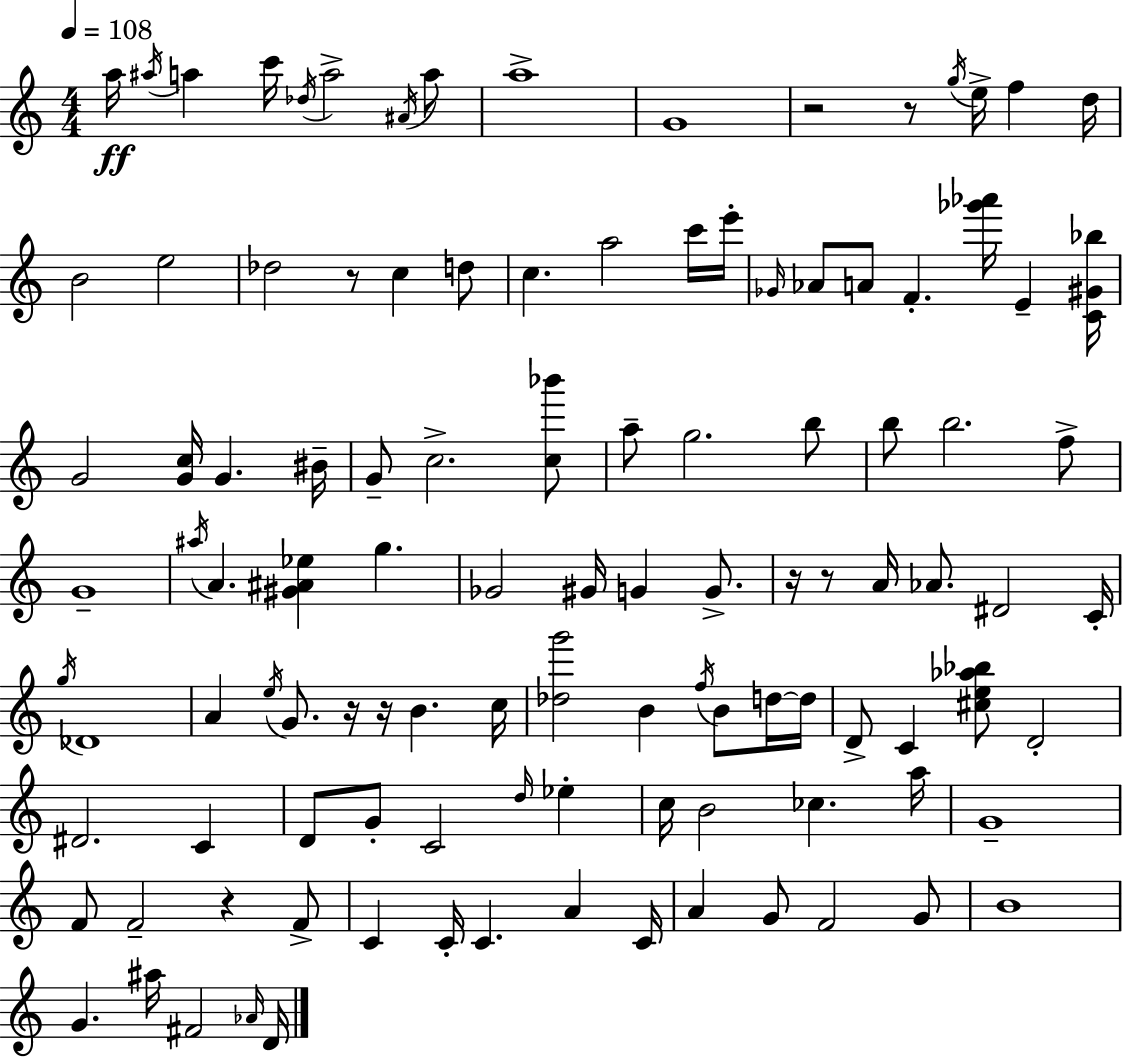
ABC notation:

X:1
T:
M:4/4
L:1/8
Q:1/4=108
K:C
!ff!a/2 {/^a/2} =a2 c'/2 {/_d/2} !accent!=a4 {/^A/2} =a | !accent!a8 | G8 | z4 z {/g/2} !accent!e/2 f2 d/2 |
B4 e4 | _d4 z c2 =d | c3 a4 c'/2 .e'/2 | {_G/2} _A =A .F3 [_g'_a']/2 !tenuto!E2 [C^G_b]/2 |
G4 [Gc]/2 G3 !tenuto!^B/2 | !tenuto!G !accent!c6 [c_b'] | !tenuto!a g6 b | b b6 !accent!f |
!tenuto!G8 | {/^a/2} =A3 [^G^A_e]2 =g3 | _G4 ^G/2 =G2 !accent!=G3/2 | z/2 z A/2 _A3/2 ^D4 .C/2 |
{/g/2} _D8 | A2 {/e/2} G3/2 z/2 z/2 B3 c/2 | [_dg']4 B2 {/f/2} B =d/2- =d/2 | !accent!D C2 [^ce_a_b] .D4 |
^D6 C2 | D .G C4 {d/2} ._e2 | c/2 B4 _c3 a/2 | !tenuto!G8 |
F !tenuto!F4 z2 !accent!F | C2 .C/2 C3 A2 C/2 | A2 G F4 G | B8 |
G3 ^a/2 ^F4 {_A/2} D/2 |]